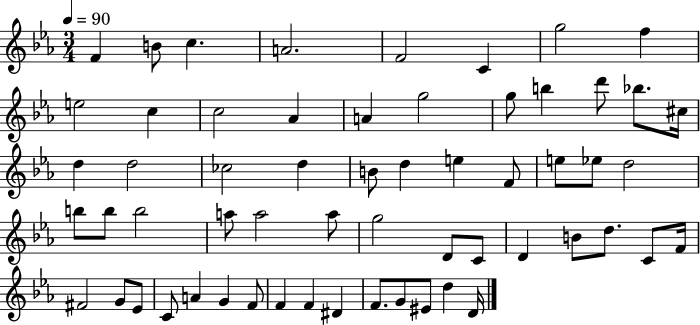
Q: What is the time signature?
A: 3/4